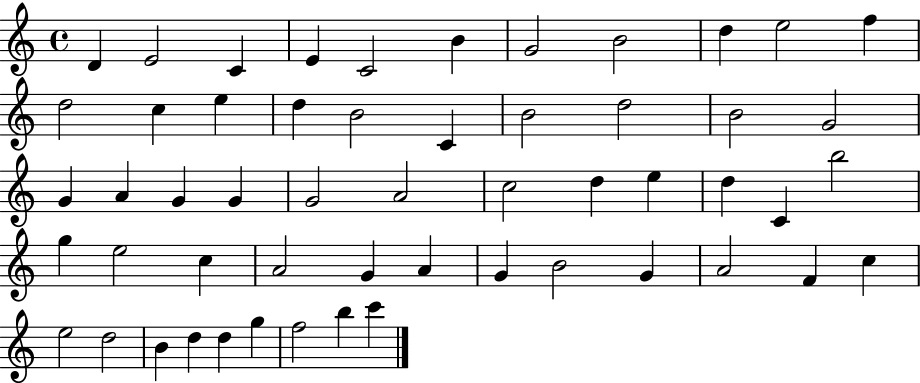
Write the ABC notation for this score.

X:1
T:
M:C
L:1/8
K:C
D2 E4 C2 | E2 C4 B2 | G4 B4 | d2 e4 f2 |
d4 c2 e2 | d2 B4 C2 | B4 d4 | B4 G4 |
G2 A2 G2 G2 | G4 A4 | c4 d2 e2 | d2 C2 b4 |
g2 e4 c2 | A4 G2 A2 | G2 B4 G2 | A4 F2 c2 |
e4 d4 | B2 d2 d2 g2 | f4 b2 c'2 |]